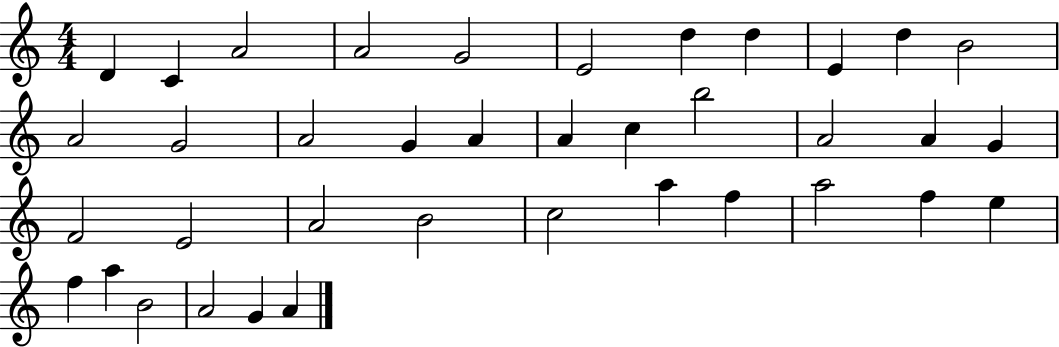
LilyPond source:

{
  \clef treble
  \numericTimeSignature
  \time 4/4
  \key c \major
  d'4 c'4 a'2 | a'2 g'2 | e'2 d''4 d''4 | e'4 d''4 b'2 | \break a'2 g'2 | a'2 g'4 a'4 | a'4 c''4 b''2 | a'2 a'4 g'4 | \break f'2 e'2 | a'2 b'2 | c''2 a''4 f''4 | a''2 f''4 e''4 | \break f''4 a''4 b'2 | a'2 g'4 a'4 | \bar "|."
}